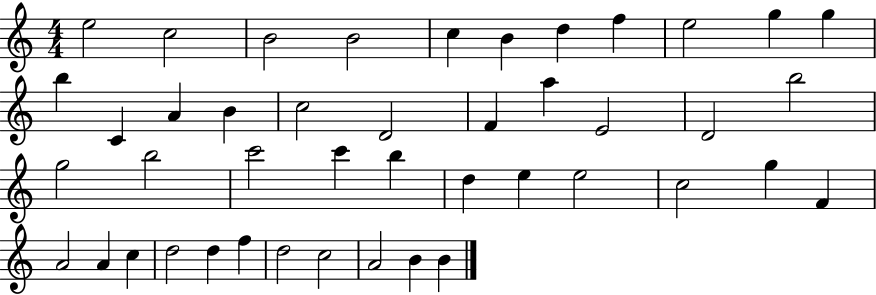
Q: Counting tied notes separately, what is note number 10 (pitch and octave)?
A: G5